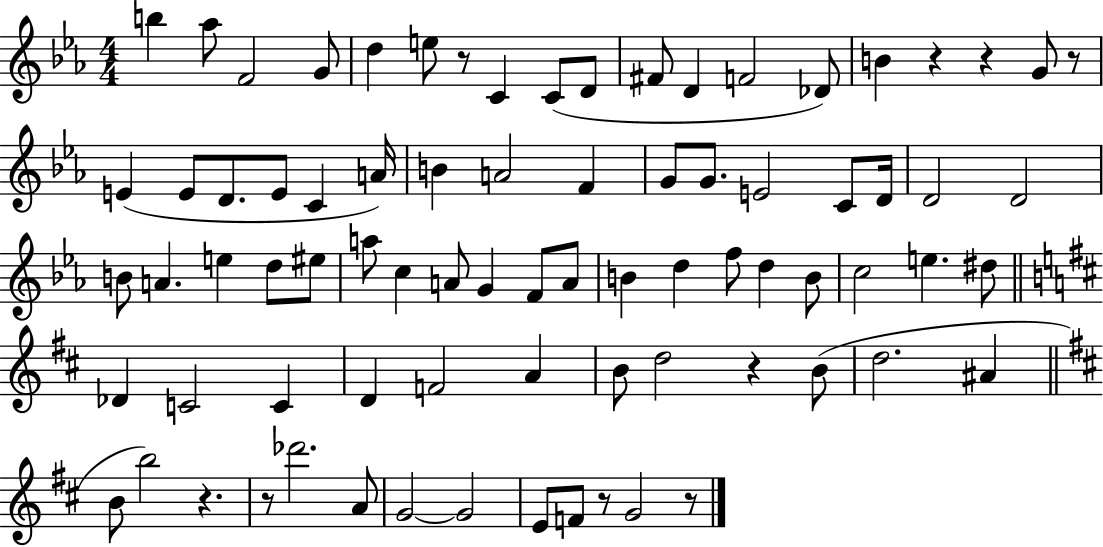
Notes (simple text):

B5/q Ab5/e F4/h G4/e D5/q E5/e R/e C4/q C4/e D4/e F#4/e D4/q F4/h Db4/e B4/q R/q R/q G4/e R/e E4/q E4/e D4/e. E4/e C4/q A4/s B4/q A4/h F4/q G4/e G4/e. E4/h C4/e D4/s D4/h D4/h B4/e A4/q. E5/q D5/e E#5/e A5/e C5/q A4/e G4/q F4/e A4/e B4/q D5/q F5/e D5/q B4/e C5/h E5/q. D#5/e Db4/q C4/h C4/q D4/q F4/h A4/q B4/e D5/h R/q B4/e D5/h. A#4/q B4/e B5/h R/q. R/e Db6/h. A4/e G4/h G4/h E4/e F4/e R/e G4/h R/e